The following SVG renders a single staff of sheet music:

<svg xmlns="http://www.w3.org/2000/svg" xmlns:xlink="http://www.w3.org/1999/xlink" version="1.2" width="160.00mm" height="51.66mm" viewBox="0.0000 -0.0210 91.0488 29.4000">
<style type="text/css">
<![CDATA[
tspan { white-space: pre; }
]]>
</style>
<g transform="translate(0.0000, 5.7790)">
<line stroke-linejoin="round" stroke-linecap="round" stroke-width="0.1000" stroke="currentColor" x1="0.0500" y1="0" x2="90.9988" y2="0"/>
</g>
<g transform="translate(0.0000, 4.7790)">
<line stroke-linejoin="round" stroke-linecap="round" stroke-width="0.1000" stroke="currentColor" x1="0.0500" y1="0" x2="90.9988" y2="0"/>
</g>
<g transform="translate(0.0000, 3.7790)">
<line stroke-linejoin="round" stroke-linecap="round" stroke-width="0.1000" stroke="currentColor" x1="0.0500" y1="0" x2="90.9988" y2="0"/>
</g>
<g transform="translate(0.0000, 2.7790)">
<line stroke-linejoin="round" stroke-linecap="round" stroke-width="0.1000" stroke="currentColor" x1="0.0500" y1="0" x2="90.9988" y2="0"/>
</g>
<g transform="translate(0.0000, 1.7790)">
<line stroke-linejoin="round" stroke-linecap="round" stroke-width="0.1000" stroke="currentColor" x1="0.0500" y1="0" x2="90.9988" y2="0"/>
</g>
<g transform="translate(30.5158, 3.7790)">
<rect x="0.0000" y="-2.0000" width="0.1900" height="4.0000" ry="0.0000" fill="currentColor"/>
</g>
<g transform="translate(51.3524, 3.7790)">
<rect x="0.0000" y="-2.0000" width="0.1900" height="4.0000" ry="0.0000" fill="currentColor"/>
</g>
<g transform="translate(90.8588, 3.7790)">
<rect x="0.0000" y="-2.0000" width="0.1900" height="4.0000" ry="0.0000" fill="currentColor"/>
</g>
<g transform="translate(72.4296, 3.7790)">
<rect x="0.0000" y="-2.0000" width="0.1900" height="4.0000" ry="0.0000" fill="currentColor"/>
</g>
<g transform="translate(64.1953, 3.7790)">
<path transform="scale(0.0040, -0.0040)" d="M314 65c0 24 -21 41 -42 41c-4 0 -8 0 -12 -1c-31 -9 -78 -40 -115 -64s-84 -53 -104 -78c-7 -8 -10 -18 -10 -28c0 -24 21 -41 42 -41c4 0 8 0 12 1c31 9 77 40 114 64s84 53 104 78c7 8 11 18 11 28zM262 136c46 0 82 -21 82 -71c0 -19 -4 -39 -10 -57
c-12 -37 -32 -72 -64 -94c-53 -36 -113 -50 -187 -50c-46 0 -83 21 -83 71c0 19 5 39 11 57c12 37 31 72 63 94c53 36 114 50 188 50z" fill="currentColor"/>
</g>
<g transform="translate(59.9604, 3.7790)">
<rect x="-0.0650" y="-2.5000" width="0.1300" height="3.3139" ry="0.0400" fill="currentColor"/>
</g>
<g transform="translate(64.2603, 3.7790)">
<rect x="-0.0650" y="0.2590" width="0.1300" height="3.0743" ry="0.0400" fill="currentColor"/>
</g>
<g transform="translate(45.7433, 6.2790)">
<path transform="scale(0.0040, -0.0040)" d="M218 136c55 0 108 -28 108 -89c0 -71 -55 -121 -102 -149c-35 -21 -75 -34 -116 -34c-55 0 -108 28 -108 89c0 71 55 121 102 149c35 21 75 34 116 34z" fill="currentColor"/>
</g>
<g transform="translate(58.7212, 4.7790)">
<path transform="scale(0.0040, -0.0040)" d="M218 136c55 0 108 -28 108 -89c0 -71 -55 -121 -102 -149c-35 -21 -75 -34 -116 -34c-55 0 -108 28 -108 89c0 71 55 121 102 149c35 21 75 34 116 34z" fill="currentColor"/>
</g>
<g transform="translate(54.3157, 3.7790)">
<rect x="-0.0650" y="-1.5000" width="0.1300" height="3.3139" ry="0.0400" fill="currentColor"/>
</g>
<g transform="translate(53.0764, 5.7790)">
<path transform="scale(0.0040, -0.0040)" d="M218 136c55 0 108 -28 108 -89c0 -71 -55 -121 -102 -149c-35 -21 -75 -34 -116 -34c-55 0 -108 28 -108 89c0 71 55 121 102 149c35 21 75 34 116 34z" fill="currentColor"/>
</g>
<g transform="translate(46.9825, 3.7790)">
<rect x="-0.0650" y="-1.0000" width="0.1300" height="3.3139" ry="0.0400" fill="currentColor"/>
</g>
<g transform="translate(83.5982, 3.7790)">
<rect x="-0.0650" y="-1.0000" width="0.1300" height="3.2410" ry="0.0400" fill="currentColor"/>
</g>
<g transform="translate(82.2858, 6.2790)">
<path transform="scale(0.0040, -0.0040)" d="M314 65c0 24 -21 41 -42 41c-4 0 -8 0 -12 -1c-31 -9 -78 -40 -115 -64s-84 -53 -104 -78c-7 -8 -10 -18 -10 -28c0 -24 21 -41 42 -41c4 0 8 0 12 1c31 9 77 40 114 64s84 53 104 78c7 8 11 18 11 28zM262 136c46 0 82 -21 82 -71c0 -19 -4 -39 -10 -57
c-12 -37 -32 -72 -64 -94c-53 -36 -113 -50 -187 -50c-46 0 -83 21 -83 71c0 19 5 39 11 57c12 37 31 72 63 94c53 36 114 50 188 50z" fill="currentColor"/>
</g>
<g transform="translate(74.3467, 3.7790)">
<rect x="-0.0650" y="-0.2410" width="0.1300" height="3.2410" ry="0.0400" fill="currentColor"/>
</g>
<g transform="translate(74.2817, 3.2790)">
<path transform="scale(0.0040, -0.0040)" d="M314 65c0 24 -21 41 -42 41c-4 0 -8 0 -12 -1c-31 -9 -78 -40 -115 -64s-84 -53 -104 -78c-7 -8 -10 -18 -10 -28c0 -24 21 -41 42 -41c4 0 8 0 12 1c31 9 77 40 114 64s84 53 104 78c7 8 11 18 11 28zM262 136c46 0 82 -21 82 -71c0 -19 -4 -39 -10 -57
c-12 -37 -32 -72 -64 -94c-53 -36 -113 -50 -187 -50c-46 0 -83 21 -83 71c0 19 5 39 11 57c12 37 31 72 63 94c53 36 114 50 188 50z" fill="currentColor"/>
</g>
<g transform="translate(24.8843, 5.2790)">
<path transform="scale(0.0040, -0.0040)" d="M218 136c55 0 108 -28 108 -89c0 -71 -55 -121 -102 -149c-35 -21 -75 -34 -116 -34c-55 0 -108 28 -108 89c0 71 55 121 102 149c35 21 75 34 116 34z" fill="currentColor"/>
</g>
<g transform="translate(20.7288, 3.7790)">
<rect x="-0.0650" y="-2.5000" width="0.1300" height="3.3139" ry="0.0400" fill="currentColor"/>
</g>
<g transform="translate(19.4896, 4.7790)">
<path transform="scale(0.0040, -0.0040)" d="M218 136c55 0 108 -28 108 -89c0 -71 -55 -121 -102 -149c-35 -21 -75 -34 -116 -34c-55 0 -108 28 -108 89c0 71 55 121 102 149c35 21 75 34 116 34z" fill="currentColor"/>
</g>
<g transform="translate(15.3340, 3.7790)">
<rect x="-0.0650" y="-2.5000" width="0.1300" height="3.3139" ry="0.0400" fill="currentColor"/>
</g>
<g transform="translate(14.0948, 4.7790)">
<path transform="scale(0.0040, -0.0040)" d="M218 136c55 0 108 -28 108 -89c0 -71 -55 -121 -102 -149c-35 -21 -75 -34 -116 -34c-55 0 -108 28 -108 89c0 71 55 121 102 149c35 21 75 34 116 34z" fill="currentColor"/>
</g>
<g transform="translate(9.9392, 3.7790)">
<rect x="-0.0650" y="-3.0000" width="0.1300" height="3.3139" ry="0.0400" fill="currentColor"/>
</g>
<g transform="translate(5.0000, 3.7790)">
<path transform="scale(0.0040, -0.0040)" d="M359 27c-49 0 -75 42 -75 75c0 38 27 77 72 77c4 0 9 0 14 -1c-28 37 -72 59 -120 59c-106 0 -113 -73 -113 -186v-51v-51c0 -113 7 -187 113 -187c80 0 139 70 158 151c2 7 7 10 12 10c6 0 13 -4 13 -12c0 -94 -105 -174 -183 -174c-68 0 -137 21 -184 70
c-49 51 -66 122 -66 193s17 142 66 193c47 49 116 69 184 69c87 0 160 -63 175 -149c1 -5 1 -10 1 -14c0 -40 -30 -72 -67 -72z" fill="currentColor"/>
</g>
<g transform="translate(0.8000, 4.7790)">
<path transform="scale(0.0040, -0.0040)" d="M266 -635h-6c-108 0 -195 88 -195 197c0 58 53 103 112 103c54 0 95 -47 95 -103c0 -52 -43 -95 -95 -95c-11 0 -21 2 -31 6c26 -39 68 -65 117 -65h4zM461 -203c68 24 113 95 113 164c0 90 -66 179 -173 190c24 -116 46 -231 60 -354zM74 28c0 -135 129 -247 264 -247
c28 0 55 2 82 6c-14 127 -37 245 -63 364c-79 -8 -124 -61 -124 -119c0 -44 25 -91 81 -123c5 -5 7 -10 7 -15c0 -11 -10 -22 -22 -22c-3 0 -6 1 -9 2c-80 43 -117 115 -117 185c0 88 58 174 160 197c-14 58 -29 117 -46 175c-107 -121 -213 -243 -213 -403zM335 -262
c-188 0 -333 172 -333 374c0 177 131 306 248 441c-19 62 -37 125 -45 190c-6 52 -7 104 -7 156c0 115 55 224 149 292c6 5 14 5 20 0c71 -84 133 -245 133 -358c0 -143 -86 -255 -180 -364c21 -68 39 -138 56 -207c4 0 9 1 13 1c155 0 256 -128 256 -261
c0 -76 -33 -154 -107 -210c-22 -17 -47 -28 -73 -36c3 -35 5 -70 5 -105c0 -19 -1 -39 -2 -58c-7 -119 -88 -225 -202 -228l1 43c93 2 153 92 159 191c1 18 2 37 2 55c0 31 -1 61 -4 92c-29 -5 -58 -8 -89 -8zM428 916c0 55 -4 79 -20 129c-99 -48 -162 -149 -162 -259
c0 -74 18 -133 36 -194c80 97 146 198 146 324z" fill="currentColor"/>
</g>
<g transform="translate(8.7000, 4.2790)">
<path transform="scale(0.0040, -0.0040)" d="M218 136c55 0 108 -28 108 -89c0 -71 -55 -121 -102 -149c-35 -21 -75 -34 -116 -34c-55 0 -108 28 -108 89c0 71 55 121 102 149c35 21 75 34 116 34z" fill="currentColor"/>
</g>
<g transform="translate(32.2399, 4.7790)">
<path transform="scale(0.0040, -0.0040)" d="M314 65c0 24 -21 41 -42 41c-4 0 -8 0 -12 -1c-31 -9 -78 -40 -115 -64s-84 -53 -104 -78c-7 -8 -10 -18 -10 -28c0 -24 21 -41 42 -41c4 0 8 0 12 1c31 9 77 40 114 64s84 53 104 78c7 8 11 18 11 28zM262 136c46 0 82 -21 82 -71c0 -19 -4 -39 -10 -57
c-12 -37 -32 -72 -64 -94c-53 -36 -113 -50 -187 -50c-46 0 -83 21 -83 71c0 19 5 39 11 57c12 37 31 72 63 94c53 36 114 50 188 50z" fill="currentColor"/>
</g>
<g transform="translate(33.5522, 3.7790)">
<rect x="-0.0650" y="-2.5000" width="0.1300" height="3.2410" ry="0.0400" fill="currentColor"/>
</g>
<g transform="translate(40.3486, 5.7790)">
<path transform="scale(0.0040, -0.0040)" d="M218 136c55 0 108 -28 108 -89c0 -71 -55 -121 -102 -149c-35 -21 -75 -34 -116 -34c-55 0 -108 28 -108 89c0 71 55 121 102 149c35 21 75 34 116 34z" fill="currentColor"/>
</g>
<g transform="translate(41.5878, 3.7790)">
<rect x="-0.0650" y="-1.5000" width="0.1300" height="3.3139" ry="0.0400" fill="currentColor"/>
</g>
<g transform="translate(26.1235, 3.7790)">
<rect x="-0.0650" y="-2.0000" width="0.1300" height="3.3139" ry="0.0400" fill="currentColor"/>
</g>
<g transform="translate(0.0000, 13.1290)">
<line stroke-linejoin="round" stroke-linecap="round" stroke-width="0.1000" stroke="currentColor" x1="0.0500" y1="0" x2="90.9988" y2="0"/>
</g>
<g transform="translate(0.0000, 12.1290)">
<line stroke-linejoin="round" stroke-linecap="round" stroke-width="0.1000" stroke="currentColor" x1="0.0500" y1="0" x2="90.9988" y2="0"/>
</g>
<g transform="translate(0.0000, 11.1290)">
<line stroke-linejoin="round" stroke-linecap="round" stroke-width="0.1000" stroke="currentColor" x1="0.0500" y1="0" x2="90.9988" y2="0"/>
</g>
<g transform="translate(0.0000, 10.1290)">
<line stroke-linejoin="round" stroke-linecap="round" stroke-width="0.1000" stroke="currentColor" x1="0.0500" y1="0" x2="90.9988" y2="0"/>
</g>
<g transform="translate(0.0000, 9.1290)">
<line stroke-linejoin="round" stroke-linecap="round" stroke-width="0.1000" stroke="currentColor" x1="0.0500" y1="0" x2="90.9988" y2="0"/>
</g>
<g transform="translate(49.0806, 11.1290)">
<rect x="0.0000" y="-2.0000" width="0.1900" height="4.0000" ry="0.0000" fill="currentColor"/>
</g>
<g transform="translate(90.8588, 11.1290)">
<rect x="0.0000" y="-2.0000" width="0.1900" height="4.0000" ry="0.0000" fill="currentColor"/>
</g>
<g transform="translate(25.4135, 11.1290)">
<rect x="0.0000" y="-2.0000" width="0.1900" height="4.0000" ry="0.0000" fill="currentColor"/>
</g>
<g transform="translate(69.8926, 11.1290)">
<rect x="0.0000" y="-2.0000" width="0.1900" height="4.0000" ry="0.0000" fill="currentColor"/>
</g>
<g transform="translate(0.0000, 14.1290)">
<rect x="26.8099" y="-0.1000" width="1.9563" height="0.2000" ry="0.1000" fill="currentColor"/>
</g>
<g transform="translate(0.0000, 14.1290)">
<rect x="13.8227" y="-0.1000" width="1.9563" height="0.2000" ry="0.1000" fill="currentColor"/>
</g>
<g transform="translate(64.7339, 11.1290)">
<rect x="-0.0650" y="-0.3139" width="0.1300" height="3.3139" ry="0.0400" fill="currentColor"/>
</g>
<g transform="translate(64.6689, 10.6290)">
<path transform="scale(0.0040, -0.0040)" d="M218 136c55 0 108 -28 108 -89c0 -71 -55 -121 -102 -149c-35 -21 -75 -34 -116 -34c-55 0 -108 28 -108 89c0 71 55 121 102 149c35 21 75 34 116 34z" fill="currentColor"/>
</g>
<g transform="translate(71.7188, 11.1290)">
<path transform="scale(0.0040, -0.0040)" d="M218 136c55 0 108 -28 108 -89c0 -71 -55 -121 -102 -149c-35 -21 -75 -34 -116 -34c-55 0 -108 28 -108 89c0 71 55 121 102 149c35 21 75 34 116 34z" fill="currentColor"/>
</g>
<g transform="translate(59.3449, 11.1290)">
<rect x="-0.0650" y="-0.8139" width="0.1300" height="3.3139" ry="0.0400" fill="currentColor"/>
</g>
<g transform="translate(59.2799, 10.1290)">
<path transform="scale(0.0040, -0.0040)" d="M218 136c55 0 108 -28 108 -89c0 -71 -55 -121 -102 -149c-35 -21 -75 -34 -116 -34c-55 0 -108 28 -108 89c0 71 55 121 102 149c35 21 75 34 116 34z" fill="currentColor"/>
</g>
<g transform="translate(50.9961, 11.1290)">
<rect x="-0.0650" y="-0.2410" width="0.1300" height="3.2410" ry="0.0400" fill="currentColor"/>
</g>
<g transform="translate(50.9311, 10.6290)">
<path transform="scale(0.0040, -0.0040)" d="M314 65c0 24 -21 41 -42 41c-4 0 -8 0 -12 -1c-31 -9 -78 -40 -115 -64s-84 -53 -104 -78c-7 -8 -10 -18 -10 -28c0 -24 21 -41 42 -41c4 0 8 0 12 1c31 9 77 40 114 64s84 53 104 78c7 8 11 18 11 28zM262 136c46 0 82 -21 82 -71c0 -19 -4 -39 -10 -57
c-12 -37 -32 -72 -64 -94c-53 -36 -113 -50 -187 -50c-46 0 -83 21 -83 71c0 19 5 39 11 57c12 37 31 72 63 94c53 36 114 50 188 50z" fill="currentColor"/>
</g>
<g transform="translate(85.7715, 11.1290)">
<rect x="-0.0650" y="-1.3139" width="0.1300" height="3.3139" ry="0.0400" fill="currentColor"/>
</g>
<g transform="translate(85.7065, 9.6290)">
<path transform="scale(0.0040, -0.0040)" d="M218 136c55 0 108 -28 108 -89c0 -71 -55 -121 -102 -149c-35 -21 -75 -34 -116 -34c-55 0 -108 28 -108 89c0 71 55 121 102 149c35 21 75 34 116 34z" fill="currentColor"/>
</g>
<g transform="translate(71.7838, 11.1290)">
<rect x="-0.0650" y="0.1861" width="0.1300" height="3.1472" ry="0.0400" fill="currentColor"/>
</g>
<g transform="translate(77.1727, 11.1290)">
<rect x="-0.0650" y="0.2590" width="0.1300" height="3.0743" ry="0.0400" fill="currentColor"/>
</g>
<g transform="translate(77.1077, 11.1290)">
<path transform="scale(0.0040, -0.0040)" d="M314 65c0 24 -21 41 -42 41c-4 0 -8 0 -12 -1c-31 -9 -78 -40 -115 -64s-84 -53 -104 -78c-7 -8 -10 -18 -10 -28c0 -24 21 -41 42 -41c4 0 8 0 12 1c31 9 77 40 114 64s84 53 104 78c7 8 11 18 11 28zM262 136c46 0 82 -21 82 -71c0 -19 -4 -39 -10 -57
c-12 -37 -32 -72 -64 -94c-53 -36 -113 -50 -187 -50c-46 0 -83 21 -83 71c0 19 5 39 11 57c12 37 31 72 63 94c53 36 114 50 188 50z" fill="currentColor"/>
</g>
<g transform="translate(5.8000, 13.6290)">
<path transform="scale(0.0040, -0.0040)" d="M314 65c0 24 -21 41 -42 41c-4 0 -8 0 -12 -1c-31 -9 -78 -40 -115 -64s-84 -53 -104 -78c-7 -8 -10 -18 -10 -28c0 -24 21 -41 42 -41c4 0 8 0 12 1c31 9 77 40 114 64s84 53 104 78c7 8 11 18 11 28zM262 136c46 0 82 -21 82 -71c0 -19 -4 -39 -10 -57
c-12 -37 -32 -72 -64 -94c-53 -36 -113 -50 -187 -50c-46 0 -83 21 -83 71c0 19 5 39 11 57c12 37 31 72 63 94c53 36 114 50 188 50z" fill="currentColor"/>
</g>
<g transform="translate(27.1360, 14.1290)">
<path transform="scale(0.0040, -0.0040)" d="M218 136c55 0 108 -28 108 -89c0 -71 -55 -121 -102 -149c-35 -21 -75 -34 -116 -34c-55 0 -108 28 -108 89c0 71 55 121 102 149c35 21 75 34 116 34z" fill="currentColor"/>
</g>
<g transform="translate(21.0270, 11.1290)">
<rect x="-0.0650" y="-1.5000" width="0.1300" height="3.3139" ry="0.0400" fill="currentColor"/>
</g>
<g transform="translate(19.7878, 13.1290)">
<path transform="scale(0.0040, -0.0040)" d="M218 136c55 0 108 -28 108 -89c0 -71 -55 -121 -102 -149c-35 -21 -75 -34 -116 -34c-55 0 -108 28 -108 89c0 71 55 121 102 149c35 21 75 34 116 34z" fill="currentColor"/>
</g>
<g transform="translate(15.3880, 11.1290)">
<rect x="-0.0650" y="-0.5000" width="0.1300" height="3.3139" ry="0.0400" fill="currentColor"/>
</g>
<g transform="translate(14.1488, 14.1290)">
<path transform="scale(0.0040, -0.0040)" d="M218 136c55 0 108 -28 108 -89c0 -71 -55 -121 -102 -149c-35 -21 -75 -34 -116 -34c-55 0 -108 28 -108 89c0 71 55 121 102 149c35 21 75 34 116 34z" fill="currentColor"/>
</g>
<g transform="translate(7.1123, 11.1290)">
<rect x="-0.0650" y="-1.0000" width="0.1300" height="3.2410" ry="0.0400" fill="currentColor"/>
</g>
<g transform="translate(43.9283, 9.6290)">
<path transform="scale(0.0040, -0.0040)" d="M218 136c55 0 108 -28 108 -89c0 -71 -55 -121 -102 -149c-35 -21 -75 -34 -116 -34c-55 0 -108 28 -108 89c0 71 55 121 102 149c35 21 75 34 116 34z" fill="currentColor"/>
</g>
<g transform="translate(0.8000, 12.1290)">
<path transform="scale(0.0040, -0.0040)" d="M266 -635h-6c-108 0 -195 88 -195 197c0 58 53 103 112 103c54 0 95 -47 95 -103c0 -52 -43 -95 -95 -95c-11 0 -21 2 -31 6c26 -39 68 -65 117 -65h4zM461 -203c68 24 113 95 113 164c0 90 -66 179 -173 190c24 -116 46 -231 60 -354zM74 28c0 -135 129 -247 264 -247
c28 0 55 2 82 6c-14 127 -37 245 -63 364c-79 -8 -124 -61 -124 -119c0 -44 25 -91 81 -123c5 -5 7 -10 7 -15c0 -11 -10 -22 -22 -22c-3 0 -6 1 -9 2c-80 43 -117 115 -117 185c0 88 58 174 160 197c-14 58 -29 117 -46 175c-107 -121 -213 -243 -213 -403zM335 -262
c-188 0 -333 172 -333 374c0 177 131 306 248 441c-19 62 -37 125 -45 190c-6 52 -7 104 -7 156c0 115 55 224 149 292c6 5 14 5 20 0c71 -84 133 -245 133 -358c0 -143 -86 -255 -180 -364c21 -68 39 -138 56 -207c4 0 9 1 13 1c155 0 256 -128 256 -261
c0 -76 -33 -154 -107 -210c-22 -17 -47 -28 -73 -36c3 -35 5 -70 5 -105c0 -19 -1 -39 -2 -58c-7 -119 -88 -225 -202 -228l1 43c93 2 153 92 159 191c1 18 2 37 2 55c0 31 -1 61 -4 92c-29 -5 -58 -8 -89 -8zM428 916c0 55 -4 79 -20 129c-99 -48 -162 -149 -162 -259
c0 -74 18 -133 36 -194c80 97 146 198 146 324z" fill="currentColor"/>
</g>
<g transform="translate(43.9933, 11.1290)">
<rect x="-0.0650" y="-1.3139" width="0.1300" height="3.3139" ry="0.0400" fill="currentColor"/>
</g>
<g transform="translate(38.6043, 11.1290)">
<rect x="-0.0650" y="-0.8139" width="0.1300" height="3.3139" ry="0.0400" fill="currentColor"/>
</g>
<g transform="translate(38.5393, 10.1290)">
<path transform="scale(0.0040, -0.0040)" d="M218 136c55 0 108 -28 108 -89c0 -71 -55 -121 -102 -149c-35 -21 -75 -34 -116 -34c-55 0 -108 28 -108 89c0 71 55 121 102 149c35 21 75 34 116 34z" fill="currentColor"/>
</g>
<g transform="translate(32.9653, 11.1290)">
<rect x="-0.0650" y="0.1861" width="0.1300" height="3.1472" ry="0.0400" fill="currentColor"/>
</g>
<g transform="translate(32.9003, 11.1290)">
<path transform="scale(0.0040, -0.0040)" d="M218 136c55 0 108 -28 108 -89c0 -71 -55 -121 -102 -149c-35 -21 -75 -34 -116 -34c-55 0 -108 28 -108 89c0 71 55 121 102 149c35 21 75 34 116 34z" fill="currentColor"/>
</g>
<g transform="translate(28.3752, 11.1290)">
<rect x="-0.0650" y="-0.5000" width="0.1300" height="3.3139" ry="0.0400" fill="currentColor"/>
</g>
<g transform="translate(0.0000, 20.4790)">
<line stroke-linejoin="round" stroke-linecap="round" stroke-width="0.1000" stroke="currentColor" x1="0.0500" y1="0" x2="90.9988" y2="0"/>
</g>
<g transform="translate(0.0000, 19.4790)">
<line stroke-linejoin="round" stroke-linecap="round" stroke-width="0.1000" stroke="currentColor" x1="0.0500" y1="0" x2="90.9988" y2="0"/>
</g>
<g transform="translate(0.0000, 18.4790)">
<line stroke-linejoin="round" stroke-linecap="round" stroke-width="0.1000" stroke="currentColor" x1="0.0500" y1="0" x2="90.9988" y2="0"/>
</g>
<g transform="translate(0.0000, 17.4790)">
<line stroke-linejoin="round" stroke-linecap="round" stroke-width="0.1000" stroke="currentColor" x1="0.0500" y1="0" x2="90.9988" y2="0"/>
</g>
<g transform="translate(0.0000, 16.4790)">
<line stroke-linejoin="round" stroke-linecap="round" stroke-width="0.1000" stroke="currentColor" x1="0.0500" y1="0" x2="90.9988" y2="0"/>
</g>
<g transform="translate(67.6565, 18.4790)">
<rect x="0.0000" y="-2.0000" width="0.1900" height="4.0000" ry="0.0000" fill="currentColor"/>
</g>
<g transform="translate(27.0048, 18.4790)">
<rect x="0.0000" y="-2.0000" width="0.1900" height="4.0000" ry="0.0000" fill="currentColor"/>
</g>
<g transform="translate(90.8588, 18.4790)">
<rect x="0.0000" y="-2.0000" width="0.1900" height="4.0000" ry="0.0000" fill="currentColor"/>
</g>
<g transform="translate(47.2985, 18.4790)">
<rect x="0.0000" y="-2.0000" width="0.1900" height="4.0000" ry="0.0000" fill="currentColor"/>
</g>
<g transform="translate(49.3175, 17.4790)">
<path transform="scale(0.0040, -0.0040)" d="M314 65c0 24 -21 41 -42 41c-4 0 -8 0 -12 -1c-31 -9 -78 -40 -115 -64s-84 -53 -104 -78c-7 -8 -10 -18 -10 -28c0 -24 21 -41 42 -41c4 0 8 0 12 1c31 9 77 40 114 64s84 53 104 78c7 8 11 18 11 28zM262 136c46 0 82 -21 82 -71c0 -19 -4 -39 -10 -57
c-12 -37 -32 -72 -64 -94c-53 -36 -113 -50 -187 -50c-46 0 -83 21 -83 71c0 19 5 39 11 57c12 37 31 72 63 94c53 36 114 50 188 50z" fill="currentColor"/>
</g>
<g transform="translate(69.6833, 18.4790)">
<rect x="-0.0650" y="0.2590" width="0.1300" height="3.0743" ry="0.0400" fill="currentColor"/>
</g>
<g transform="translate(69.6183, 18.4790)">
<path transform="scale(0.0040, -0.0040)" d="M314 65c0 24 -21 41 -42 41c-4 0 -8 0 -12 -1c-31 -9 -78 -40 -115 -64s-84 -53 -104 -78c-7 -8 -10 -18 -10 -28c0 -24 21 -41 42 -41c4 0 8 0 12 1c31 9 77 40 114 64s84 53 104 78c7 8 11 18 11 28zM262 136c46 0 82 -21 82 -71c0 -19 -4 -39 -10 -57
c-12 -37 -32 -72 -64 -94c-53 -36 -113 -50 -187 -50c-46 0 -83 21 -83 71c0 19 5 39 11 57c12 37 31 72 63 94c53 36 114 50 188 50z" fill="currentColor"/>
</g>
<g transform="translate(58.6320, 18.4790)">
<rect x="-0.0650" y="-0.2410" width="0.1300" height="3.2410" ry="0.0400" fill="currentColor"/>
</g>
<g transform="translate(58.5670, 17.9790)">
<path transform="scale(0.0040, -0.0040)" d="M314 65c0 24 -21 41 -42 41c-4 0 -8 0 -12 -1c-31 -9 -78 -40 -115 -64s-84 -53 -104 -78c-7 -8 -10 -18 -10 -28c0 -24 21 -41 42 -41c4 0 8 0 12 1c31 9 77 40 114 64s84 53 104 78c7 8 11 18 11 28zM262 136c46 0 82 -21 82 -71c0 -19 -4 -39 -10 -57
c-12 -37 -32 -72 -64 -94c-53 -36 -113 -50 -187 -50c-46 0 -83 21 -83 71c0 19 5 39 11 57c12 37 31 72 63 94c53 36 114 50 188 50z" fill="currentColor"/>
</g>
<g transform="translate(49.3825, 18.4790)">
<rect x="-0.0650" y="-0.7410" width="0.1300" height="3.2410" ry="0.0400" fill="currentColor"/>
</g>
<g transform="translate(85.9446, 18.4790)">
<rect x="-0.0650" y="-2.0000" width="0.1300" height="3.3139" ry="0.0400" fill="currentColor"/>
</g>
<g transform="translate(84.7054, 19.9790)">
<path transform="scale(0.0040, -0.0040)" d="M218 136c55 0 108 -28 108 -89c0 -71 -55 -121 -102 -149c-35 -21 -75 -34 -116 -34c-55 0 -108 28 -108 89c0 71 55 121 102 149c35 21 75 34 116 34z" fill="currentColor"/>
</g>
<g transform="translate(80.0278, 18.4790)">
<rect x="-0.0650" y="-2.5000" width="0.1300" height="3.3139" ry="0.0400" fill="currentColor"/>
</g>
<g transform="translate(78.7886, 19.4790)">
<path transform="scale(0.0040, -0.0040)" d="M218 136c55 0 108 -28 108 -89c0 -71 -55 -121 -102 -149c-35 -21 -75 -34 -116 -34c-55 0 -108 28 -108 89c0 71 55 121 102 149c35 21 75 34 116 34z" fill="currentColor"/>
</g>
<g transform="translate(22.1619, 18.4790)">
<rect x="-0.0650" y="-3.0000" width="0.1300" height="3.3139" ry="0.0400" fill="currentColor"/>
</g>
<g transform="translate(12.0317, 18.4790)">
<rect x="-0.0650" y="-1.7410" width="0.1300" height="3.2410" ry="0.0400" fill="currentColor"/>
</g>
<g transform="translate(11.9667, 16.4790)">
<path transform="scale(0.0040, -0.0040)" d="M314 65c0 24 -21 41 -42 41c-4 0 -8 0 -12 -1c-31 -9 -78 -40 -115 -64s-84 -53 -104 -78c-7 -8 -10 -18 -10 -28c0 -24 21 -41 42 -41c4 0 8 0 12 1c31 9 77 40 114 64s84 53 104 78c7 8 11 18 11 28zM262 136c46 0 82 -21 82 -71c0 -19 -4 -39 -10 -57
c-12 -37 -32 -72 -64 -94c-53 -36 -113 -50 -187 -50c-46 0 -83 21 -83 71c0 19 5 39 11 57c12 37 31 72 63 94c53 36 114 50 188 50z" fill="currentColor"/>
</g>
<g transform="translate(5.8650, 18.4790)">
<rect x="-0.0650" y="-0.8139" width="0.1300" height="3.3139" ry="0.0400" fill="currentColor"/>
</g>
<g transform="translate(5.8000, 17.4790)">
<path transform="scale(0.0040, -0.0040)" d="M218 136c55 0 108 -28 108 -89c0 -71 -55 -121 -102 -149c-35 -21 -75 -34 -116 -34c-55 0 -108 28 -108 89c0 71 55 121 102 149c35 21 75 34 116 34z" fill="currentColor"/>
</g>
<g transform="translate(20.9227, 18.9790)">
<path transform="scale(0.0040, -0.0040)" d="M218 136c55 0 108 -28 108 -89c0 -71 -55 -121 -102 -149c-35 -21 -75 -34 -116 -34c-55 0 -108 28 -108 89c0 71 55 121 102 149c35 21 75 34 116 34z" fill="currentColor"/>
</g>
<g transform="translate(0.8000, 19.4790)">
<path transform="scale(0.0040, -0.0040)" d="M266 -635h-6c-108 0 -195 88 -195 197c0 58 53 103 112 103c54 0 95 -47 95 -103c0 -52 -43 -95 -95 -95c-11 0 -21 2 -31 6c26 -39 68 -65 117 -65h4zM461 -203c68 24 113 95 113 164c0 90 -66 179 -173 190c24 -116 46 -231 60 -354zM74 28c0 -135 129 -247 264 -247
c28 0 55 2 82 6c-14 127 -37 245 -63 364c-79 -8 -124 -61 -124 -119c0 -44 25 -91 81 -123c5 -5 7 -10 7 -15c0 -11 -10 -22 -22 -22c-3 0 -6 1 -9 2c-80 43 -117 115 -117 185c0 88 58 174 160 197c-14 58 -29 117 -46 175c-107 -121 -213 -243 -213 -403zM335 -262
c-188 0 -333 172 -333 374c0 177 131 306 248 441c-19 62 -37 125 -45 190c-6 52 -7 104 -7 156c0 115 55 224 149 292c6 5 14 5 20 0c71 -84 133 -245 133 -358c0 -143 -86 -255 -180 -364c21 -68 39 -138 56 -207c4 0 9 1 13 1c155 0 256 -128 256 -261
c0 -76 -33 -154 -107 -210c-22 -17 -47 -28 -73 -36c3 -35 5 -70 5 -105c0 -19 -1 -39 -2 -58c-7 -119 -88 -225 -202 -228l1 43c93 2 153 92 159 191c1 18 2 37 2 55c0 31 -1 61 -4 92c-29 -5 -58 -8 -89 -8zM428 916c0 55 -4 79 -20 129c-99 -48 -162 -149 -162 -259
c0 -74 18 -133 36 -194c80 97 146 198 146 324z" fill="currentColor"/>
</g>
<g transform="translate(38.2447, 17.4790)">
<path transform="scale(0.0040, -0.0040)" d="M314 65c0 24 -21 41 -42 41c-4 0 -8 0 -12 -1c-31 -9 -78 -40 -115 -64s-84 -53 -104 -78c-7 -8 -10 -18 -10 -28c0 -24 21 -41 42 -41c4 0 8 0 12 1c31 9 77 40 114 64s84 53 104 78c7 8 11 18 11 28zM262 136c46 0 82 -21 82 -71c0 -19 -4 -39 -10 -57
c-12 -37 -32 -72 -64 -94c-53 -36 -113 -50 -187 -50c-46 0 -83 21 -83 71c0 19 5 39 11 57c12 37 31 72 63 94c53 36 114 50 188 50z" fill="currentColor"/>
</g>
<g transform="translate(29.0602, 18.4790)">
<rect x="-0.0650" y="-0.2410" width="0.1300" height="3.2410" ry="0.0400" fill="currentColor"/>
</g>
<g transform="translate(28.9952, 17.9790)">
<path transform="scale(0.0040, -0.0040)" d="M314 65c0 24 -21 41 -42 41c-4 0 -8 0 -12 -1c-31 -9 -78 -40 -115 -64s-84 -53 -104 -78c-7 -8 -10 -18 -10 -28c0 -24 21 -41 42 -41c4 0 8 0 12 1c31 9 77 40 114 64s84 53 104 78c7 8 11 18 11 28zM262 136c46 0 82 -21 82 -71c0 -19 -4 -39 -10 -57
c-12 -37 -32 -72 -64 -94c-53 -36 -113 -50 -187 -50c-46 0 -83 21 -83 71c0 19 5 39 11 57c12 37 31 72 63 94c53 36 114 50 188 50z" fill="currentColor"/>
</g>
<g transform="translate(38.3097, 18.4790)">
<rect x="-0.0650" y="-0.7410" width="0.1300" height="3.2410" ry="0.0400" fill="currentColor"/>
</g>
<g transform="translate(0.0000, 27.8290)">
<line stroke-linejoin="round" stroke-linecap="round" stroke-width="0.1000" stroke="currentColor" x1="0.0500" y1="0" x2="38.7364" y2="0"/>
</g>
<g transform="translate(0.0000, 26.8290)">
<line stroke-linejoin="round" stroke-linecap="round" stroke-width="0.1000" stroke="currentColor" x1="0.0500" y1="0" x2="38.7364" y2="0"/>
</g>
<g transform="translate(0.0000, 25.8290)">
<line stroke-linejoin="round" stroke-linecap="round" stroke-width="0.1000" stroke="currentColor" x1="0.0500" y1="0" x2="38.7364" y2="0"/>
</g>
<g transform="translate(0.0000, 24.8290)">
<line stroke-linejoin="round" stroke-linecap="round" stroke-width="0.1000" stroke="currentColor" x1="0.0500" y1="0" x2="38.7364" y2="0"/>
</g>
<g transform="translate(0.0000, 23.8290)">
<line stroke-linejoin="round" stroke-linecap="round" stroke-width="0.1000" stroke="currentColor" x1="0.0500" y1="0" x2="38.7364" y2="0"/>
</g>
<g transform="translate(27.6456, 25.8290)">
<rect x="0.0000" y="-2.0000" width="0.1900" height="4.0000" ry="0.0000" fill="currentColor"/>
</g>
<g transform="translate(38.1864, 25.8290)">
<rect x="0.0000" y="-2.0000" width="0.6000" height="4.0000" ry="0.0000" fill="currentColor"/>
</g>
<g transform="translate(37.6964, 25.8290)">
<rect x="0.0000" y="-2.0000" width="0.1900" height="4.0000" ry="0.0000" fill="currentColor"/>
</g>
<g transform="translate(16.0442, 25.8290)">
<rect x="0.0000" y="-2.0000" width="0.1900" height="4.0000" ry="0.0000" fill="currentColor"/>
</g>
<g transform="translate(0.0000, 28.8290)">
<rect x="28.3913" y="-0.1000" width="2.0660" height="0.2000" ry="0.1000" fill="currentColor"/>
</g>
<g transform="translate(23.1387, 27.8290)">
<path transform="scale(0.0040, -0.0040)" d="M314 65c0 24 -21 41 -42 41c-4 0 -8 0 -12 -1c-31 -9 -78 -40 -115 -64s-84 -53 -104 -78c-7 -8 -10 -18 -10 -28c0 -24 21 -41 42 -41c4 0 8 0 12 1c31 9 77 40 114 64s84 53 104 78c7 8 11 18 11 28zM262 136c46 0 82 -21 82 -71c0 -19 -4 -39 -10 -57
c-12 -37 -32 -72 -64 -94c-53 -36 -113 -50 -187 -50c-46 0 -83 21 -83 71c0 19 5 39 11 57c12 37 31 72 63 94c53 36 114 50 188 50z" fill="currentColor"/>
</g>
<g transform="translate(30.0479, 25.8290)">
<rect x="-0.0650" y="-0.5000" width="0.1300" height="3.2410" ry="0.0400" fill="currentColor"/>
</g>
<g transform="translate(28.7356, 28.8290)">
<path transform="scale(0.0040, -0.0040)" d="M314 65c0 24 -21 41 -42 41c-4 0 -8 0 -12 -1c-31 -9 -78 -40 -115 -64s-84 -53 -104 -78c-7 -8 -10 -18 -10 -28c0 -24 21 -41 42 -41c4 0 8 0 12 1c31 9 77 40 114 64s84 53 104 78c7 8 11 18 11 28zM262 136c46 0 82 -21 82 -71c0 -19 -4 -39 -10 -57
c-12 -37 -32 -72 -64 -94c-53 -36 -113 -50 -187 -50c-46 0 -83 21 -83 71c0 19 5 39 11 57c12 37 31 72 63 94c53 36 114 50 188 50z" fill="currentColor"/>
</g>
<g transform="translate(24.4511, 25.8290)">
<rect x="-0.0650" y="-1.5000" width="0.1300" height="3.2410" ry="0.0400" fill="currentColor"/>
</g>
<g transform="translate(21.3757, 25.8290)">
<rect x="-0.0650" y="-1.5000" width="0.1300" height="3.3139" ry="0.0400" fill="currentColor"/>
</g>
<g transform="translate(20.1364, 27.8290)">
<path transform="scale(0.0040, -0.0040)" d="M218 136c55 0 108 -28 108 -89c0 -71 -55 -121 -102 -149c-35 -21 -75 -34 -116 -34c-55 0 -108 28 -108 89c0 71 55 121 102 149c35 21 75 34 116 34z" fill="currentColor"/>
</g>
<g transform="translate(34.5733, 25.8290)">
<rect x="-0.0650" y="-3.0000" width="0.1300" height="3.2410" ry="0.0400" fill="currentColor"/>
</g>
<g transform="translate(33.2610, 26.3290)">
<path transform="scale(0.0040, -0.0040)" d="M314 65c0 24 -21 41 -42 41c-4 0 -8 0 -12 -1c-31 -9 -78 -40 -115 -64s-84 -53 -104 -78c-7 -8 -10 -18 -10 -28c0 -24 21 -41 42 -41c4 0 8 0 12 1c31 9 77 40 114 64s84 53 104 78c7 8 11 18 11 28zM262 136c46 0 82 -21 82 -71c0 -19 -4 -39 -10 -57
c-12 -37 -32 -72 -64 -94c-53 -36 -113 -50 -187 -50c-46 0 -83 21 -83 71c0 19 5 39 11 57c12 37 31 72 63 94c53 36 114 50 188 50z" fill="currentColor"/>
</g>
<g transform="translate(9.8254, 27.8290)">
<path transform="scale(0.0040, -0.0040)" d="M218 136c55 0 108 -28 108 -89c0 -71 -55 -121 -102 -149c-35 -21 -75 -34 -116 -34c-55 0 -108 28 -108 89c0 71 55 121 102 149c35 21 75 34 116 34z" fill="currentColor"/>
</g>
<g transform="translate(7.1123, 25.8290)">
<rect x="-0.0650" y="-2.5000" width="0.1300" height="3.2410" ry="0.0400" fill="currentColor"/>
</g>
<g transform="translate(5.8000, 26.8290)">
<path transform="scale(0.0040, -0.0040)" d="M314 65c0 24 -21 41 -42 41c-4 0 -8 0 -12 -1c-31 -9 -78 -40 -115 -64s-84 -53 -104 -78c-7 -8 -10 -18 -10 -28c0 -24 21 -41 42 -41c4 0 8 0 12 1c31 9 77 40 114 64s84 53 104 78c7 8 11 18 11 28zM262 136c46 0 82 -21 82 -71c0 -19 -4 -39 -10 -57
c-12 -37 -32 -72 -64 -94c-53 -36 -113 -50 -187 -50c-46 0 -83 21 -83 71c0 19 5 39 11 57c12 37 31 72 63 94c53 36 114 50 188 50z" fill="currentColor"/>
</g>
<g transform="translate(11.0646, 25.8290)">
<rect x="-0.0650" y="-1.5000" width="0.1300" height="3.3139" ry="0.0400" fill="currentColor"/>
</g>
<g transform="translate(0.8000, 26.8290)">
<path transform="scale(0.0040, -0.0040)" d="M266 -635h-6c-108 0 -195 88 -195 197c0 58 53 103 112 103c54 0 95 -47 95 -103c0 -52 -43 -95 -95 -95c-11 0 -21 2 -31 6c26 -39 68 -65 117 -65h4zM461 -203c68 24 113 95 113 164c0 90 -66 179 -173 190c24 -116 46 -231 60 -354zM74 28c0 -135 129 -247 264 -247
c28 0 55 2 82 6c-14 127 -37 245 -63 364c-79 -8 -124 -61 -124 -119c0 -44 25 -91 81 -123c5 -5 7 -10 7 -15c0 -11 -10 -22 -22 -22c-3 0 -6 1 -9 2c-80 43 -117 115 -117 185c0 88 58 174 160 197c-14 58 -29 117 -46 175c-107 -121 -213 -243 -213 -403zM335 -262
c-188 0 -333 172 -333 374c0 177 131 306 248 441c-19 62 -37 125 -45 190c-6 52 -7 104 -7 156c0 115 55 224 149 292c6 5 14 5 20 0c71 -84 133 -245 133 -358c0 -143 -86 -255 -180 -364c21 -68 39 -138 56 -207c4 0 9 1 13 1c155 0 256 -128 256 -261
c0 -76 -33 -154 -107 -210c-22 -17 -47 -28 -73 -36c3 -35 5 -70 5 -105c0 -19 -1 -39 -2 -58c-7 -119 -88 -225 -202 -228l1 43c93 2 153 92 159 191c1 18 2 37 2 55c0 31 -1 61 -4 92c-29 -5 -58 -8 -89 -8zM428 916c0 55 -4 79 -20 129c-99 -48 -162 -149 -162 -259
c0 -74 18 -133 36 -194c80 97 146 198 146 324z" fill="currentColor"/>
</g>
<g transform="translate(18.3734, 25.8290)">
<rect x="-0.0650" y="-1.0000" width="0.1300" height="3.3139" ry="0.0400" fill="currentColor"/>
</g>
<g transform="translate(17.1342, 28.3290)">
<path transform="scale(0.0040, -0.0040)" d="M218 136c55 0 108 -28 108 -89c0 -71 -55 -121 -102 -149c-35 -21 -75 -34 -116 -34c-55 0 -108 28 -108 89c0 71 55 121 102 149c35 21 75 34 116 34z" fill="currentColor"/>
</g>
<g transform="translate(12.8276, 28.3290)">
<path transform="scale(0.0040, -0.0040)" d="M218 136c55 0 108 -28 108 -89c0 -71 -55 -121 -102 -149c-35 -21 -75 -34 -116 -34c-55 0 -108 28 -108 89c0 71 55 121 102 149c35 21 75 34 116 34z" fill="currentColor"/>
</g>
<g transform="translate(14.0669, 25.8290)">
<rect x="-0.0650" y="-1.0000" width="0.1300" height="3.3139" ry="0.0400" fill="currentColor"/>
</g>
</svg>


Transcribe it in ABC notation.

X:1
T:
M:C
L:1/8
K:C
A2 G2 G2 F2 | G4 E2 D2 | E2 G2 B4 | c4 D4 |
D4 C2 E2 | C2 B2 d2 e2 | c4 d2 c2 | B2 B4 e2 |
d2 f4 A2 | c4 d4 | d4 c4 | B4 G2 F2 |
G4 E2 D2 | D2 E2 E4 | C4 A4 |]